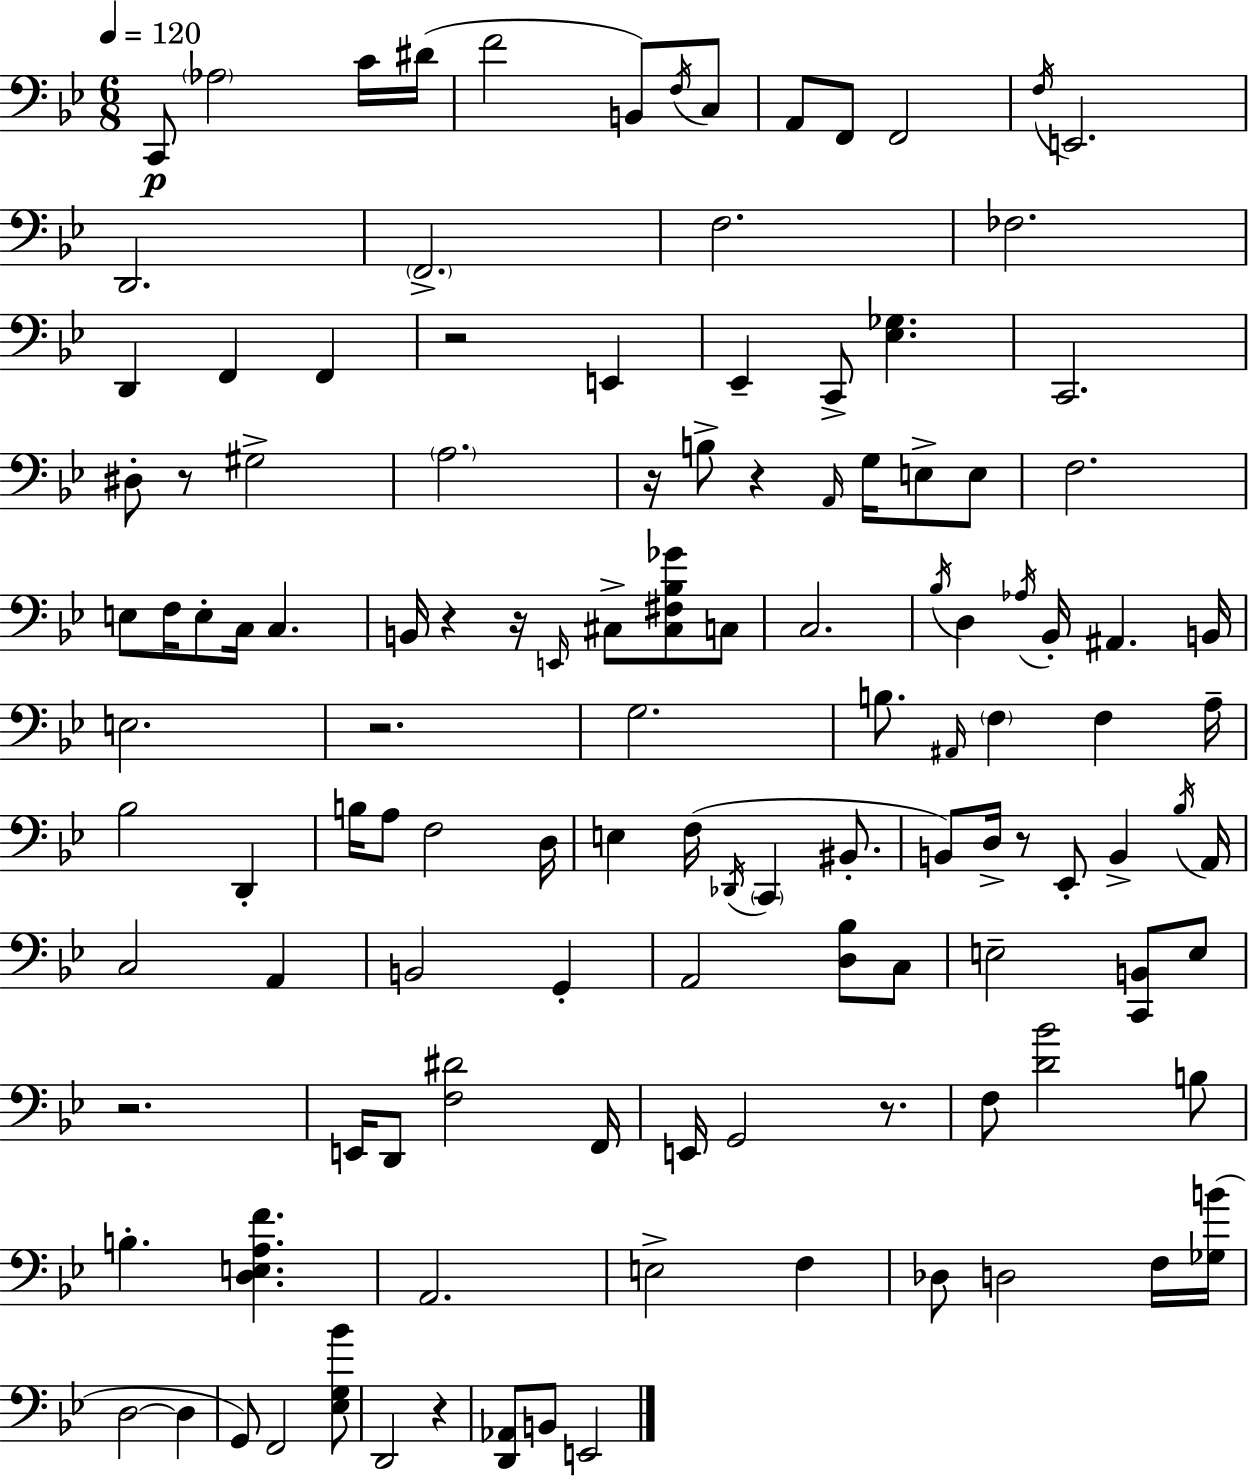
C2/e Ab3/h C4/s D#4/s F4/h B2/e {F3/s} C3/e A2/e F2/e F2/h {F3/s} E2/h. D2/h. F2/h. F3/h. Fb3/h. D2/q F2/q F2/q R/h E2/q Eb2/q C2/e [Eb3,Gb3]/q. C2/h. D#3/e R/e G#3/h A3/h. R/s B3/e R/q {A2/s} G3/s E3/e E3/e F3/h. E3/e F3/s E3/e C3/s C3/q. B2/s R/q R/s {E2/s} C#3/e [C#3,F#3,Bb3,Gb4]/e C3/e C3/h. {Bb3/s} D3/q {Ab3/s} Bb2/s A#2/q. B2/s E3/h. R/h. G3/h. B3/e. {A#2/s} F3/q F3/q A3/s Bb3/h D2/q B3/s A3/e F3/h D3/s E3/q F3/s {Db2/s} C2/q B#2/e. B2/e D3/s R/e Eb2/e B2/q {Bb3/s} A2/s C3/h A2/q B2/h G2/q A2/h [D3,Bb3]/e C3/e E3/h [C2,B2]/e E3/e R/h. E2/s D2/e [F3,D#4]/h F2/s E2/s G2/h R/e. F3/e [D4,Bb4]/h B3/e B3/q. [D3,E3,A3,F4]/q. A2/h. E3/h F3/q Db3/e D3/h F3/s [Gb3,B4]/s D3/h D3/q G2/e F2/h [Eb3,G3,Bb4]/e D2/h R/q [D2,Ab2]/e B2/e E2/h